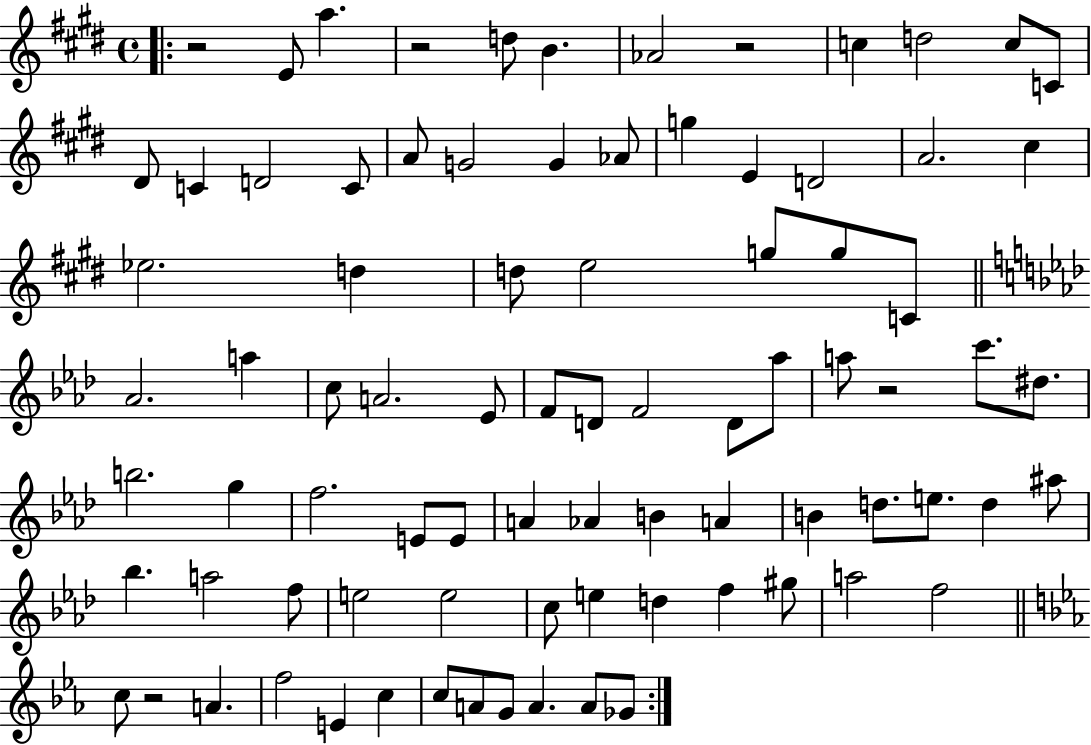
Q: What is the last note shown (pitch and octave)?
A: Gb4